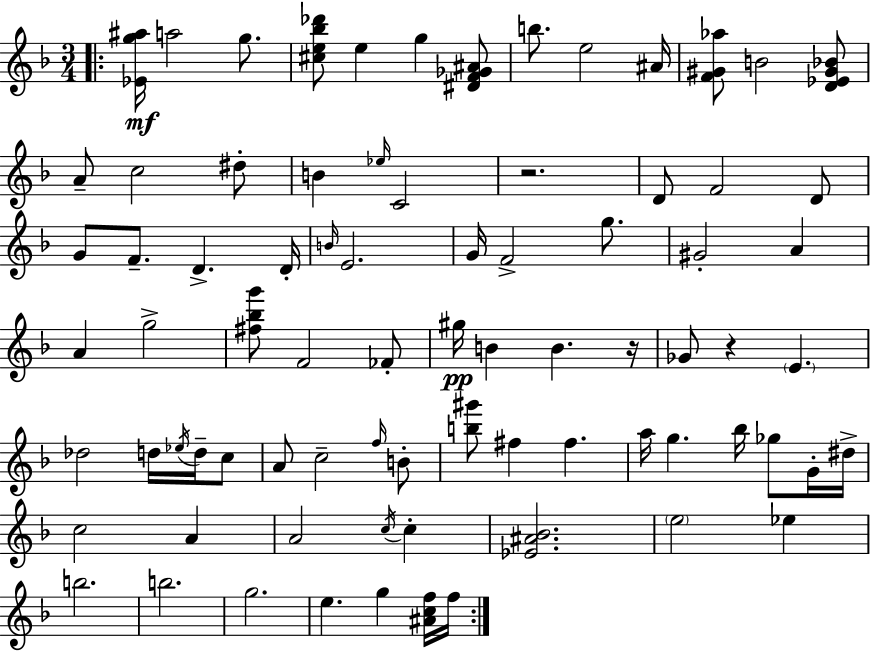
X:1
T:
M:3/4
L:1/8
K:Dm
|: !mf![_Eg^a]/2 =a4 g3/2 | [^ceb_d'] e2 g2 [^DF_G^A] | =b3/2 e4 ^A/2 | [F^G_a] =B4 [D_E^G_B] |
!tenuto!A c4 .^d | =B2 {_e/2} C4 | z6 | D F4 D |
G !tenuto!F3/2 !accent!D3 .D/2 | {=B/2} E6 | G/2 !accent!F4 g3/2 | .^G4 A2 |
A2 !accent!g4 | [^fbg'] =F4 ._F | !pp!^g/2 =B2 =B3 z/2 | _G z2 E3 |
_d4 =d/2 {/_e/2} !tenuto!=d/2 c | A !tenuto!c4 {f/2} .=B | [=b^g'] ^f2 ^f3 | a/2 g3 b/2 _g .=G/2 !accent!^d/2 |
c4 A2 | A4 {/c/2} .c2 | [_E^AB]6 | e4 _e2 |
=b6 | =b6 | g6 | e3 g2 [^Acf]/2 f/2 :|